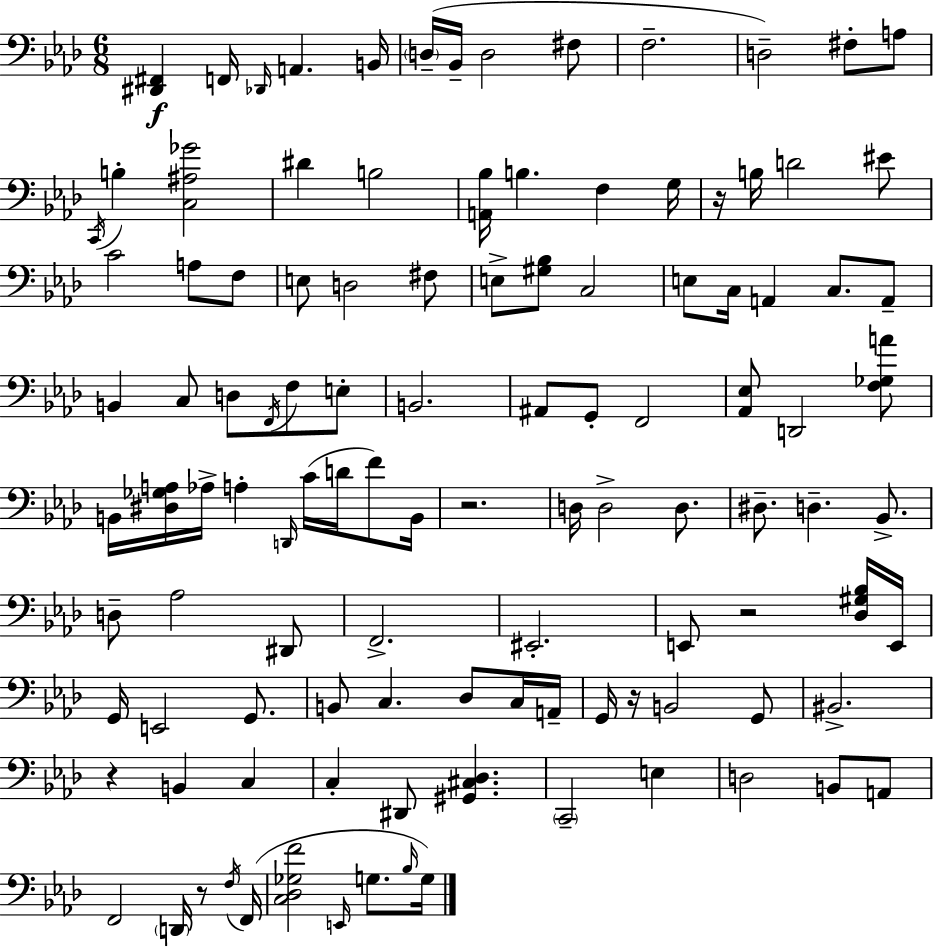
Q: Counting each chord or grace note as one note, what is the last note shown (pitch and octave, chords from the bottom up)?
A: G3